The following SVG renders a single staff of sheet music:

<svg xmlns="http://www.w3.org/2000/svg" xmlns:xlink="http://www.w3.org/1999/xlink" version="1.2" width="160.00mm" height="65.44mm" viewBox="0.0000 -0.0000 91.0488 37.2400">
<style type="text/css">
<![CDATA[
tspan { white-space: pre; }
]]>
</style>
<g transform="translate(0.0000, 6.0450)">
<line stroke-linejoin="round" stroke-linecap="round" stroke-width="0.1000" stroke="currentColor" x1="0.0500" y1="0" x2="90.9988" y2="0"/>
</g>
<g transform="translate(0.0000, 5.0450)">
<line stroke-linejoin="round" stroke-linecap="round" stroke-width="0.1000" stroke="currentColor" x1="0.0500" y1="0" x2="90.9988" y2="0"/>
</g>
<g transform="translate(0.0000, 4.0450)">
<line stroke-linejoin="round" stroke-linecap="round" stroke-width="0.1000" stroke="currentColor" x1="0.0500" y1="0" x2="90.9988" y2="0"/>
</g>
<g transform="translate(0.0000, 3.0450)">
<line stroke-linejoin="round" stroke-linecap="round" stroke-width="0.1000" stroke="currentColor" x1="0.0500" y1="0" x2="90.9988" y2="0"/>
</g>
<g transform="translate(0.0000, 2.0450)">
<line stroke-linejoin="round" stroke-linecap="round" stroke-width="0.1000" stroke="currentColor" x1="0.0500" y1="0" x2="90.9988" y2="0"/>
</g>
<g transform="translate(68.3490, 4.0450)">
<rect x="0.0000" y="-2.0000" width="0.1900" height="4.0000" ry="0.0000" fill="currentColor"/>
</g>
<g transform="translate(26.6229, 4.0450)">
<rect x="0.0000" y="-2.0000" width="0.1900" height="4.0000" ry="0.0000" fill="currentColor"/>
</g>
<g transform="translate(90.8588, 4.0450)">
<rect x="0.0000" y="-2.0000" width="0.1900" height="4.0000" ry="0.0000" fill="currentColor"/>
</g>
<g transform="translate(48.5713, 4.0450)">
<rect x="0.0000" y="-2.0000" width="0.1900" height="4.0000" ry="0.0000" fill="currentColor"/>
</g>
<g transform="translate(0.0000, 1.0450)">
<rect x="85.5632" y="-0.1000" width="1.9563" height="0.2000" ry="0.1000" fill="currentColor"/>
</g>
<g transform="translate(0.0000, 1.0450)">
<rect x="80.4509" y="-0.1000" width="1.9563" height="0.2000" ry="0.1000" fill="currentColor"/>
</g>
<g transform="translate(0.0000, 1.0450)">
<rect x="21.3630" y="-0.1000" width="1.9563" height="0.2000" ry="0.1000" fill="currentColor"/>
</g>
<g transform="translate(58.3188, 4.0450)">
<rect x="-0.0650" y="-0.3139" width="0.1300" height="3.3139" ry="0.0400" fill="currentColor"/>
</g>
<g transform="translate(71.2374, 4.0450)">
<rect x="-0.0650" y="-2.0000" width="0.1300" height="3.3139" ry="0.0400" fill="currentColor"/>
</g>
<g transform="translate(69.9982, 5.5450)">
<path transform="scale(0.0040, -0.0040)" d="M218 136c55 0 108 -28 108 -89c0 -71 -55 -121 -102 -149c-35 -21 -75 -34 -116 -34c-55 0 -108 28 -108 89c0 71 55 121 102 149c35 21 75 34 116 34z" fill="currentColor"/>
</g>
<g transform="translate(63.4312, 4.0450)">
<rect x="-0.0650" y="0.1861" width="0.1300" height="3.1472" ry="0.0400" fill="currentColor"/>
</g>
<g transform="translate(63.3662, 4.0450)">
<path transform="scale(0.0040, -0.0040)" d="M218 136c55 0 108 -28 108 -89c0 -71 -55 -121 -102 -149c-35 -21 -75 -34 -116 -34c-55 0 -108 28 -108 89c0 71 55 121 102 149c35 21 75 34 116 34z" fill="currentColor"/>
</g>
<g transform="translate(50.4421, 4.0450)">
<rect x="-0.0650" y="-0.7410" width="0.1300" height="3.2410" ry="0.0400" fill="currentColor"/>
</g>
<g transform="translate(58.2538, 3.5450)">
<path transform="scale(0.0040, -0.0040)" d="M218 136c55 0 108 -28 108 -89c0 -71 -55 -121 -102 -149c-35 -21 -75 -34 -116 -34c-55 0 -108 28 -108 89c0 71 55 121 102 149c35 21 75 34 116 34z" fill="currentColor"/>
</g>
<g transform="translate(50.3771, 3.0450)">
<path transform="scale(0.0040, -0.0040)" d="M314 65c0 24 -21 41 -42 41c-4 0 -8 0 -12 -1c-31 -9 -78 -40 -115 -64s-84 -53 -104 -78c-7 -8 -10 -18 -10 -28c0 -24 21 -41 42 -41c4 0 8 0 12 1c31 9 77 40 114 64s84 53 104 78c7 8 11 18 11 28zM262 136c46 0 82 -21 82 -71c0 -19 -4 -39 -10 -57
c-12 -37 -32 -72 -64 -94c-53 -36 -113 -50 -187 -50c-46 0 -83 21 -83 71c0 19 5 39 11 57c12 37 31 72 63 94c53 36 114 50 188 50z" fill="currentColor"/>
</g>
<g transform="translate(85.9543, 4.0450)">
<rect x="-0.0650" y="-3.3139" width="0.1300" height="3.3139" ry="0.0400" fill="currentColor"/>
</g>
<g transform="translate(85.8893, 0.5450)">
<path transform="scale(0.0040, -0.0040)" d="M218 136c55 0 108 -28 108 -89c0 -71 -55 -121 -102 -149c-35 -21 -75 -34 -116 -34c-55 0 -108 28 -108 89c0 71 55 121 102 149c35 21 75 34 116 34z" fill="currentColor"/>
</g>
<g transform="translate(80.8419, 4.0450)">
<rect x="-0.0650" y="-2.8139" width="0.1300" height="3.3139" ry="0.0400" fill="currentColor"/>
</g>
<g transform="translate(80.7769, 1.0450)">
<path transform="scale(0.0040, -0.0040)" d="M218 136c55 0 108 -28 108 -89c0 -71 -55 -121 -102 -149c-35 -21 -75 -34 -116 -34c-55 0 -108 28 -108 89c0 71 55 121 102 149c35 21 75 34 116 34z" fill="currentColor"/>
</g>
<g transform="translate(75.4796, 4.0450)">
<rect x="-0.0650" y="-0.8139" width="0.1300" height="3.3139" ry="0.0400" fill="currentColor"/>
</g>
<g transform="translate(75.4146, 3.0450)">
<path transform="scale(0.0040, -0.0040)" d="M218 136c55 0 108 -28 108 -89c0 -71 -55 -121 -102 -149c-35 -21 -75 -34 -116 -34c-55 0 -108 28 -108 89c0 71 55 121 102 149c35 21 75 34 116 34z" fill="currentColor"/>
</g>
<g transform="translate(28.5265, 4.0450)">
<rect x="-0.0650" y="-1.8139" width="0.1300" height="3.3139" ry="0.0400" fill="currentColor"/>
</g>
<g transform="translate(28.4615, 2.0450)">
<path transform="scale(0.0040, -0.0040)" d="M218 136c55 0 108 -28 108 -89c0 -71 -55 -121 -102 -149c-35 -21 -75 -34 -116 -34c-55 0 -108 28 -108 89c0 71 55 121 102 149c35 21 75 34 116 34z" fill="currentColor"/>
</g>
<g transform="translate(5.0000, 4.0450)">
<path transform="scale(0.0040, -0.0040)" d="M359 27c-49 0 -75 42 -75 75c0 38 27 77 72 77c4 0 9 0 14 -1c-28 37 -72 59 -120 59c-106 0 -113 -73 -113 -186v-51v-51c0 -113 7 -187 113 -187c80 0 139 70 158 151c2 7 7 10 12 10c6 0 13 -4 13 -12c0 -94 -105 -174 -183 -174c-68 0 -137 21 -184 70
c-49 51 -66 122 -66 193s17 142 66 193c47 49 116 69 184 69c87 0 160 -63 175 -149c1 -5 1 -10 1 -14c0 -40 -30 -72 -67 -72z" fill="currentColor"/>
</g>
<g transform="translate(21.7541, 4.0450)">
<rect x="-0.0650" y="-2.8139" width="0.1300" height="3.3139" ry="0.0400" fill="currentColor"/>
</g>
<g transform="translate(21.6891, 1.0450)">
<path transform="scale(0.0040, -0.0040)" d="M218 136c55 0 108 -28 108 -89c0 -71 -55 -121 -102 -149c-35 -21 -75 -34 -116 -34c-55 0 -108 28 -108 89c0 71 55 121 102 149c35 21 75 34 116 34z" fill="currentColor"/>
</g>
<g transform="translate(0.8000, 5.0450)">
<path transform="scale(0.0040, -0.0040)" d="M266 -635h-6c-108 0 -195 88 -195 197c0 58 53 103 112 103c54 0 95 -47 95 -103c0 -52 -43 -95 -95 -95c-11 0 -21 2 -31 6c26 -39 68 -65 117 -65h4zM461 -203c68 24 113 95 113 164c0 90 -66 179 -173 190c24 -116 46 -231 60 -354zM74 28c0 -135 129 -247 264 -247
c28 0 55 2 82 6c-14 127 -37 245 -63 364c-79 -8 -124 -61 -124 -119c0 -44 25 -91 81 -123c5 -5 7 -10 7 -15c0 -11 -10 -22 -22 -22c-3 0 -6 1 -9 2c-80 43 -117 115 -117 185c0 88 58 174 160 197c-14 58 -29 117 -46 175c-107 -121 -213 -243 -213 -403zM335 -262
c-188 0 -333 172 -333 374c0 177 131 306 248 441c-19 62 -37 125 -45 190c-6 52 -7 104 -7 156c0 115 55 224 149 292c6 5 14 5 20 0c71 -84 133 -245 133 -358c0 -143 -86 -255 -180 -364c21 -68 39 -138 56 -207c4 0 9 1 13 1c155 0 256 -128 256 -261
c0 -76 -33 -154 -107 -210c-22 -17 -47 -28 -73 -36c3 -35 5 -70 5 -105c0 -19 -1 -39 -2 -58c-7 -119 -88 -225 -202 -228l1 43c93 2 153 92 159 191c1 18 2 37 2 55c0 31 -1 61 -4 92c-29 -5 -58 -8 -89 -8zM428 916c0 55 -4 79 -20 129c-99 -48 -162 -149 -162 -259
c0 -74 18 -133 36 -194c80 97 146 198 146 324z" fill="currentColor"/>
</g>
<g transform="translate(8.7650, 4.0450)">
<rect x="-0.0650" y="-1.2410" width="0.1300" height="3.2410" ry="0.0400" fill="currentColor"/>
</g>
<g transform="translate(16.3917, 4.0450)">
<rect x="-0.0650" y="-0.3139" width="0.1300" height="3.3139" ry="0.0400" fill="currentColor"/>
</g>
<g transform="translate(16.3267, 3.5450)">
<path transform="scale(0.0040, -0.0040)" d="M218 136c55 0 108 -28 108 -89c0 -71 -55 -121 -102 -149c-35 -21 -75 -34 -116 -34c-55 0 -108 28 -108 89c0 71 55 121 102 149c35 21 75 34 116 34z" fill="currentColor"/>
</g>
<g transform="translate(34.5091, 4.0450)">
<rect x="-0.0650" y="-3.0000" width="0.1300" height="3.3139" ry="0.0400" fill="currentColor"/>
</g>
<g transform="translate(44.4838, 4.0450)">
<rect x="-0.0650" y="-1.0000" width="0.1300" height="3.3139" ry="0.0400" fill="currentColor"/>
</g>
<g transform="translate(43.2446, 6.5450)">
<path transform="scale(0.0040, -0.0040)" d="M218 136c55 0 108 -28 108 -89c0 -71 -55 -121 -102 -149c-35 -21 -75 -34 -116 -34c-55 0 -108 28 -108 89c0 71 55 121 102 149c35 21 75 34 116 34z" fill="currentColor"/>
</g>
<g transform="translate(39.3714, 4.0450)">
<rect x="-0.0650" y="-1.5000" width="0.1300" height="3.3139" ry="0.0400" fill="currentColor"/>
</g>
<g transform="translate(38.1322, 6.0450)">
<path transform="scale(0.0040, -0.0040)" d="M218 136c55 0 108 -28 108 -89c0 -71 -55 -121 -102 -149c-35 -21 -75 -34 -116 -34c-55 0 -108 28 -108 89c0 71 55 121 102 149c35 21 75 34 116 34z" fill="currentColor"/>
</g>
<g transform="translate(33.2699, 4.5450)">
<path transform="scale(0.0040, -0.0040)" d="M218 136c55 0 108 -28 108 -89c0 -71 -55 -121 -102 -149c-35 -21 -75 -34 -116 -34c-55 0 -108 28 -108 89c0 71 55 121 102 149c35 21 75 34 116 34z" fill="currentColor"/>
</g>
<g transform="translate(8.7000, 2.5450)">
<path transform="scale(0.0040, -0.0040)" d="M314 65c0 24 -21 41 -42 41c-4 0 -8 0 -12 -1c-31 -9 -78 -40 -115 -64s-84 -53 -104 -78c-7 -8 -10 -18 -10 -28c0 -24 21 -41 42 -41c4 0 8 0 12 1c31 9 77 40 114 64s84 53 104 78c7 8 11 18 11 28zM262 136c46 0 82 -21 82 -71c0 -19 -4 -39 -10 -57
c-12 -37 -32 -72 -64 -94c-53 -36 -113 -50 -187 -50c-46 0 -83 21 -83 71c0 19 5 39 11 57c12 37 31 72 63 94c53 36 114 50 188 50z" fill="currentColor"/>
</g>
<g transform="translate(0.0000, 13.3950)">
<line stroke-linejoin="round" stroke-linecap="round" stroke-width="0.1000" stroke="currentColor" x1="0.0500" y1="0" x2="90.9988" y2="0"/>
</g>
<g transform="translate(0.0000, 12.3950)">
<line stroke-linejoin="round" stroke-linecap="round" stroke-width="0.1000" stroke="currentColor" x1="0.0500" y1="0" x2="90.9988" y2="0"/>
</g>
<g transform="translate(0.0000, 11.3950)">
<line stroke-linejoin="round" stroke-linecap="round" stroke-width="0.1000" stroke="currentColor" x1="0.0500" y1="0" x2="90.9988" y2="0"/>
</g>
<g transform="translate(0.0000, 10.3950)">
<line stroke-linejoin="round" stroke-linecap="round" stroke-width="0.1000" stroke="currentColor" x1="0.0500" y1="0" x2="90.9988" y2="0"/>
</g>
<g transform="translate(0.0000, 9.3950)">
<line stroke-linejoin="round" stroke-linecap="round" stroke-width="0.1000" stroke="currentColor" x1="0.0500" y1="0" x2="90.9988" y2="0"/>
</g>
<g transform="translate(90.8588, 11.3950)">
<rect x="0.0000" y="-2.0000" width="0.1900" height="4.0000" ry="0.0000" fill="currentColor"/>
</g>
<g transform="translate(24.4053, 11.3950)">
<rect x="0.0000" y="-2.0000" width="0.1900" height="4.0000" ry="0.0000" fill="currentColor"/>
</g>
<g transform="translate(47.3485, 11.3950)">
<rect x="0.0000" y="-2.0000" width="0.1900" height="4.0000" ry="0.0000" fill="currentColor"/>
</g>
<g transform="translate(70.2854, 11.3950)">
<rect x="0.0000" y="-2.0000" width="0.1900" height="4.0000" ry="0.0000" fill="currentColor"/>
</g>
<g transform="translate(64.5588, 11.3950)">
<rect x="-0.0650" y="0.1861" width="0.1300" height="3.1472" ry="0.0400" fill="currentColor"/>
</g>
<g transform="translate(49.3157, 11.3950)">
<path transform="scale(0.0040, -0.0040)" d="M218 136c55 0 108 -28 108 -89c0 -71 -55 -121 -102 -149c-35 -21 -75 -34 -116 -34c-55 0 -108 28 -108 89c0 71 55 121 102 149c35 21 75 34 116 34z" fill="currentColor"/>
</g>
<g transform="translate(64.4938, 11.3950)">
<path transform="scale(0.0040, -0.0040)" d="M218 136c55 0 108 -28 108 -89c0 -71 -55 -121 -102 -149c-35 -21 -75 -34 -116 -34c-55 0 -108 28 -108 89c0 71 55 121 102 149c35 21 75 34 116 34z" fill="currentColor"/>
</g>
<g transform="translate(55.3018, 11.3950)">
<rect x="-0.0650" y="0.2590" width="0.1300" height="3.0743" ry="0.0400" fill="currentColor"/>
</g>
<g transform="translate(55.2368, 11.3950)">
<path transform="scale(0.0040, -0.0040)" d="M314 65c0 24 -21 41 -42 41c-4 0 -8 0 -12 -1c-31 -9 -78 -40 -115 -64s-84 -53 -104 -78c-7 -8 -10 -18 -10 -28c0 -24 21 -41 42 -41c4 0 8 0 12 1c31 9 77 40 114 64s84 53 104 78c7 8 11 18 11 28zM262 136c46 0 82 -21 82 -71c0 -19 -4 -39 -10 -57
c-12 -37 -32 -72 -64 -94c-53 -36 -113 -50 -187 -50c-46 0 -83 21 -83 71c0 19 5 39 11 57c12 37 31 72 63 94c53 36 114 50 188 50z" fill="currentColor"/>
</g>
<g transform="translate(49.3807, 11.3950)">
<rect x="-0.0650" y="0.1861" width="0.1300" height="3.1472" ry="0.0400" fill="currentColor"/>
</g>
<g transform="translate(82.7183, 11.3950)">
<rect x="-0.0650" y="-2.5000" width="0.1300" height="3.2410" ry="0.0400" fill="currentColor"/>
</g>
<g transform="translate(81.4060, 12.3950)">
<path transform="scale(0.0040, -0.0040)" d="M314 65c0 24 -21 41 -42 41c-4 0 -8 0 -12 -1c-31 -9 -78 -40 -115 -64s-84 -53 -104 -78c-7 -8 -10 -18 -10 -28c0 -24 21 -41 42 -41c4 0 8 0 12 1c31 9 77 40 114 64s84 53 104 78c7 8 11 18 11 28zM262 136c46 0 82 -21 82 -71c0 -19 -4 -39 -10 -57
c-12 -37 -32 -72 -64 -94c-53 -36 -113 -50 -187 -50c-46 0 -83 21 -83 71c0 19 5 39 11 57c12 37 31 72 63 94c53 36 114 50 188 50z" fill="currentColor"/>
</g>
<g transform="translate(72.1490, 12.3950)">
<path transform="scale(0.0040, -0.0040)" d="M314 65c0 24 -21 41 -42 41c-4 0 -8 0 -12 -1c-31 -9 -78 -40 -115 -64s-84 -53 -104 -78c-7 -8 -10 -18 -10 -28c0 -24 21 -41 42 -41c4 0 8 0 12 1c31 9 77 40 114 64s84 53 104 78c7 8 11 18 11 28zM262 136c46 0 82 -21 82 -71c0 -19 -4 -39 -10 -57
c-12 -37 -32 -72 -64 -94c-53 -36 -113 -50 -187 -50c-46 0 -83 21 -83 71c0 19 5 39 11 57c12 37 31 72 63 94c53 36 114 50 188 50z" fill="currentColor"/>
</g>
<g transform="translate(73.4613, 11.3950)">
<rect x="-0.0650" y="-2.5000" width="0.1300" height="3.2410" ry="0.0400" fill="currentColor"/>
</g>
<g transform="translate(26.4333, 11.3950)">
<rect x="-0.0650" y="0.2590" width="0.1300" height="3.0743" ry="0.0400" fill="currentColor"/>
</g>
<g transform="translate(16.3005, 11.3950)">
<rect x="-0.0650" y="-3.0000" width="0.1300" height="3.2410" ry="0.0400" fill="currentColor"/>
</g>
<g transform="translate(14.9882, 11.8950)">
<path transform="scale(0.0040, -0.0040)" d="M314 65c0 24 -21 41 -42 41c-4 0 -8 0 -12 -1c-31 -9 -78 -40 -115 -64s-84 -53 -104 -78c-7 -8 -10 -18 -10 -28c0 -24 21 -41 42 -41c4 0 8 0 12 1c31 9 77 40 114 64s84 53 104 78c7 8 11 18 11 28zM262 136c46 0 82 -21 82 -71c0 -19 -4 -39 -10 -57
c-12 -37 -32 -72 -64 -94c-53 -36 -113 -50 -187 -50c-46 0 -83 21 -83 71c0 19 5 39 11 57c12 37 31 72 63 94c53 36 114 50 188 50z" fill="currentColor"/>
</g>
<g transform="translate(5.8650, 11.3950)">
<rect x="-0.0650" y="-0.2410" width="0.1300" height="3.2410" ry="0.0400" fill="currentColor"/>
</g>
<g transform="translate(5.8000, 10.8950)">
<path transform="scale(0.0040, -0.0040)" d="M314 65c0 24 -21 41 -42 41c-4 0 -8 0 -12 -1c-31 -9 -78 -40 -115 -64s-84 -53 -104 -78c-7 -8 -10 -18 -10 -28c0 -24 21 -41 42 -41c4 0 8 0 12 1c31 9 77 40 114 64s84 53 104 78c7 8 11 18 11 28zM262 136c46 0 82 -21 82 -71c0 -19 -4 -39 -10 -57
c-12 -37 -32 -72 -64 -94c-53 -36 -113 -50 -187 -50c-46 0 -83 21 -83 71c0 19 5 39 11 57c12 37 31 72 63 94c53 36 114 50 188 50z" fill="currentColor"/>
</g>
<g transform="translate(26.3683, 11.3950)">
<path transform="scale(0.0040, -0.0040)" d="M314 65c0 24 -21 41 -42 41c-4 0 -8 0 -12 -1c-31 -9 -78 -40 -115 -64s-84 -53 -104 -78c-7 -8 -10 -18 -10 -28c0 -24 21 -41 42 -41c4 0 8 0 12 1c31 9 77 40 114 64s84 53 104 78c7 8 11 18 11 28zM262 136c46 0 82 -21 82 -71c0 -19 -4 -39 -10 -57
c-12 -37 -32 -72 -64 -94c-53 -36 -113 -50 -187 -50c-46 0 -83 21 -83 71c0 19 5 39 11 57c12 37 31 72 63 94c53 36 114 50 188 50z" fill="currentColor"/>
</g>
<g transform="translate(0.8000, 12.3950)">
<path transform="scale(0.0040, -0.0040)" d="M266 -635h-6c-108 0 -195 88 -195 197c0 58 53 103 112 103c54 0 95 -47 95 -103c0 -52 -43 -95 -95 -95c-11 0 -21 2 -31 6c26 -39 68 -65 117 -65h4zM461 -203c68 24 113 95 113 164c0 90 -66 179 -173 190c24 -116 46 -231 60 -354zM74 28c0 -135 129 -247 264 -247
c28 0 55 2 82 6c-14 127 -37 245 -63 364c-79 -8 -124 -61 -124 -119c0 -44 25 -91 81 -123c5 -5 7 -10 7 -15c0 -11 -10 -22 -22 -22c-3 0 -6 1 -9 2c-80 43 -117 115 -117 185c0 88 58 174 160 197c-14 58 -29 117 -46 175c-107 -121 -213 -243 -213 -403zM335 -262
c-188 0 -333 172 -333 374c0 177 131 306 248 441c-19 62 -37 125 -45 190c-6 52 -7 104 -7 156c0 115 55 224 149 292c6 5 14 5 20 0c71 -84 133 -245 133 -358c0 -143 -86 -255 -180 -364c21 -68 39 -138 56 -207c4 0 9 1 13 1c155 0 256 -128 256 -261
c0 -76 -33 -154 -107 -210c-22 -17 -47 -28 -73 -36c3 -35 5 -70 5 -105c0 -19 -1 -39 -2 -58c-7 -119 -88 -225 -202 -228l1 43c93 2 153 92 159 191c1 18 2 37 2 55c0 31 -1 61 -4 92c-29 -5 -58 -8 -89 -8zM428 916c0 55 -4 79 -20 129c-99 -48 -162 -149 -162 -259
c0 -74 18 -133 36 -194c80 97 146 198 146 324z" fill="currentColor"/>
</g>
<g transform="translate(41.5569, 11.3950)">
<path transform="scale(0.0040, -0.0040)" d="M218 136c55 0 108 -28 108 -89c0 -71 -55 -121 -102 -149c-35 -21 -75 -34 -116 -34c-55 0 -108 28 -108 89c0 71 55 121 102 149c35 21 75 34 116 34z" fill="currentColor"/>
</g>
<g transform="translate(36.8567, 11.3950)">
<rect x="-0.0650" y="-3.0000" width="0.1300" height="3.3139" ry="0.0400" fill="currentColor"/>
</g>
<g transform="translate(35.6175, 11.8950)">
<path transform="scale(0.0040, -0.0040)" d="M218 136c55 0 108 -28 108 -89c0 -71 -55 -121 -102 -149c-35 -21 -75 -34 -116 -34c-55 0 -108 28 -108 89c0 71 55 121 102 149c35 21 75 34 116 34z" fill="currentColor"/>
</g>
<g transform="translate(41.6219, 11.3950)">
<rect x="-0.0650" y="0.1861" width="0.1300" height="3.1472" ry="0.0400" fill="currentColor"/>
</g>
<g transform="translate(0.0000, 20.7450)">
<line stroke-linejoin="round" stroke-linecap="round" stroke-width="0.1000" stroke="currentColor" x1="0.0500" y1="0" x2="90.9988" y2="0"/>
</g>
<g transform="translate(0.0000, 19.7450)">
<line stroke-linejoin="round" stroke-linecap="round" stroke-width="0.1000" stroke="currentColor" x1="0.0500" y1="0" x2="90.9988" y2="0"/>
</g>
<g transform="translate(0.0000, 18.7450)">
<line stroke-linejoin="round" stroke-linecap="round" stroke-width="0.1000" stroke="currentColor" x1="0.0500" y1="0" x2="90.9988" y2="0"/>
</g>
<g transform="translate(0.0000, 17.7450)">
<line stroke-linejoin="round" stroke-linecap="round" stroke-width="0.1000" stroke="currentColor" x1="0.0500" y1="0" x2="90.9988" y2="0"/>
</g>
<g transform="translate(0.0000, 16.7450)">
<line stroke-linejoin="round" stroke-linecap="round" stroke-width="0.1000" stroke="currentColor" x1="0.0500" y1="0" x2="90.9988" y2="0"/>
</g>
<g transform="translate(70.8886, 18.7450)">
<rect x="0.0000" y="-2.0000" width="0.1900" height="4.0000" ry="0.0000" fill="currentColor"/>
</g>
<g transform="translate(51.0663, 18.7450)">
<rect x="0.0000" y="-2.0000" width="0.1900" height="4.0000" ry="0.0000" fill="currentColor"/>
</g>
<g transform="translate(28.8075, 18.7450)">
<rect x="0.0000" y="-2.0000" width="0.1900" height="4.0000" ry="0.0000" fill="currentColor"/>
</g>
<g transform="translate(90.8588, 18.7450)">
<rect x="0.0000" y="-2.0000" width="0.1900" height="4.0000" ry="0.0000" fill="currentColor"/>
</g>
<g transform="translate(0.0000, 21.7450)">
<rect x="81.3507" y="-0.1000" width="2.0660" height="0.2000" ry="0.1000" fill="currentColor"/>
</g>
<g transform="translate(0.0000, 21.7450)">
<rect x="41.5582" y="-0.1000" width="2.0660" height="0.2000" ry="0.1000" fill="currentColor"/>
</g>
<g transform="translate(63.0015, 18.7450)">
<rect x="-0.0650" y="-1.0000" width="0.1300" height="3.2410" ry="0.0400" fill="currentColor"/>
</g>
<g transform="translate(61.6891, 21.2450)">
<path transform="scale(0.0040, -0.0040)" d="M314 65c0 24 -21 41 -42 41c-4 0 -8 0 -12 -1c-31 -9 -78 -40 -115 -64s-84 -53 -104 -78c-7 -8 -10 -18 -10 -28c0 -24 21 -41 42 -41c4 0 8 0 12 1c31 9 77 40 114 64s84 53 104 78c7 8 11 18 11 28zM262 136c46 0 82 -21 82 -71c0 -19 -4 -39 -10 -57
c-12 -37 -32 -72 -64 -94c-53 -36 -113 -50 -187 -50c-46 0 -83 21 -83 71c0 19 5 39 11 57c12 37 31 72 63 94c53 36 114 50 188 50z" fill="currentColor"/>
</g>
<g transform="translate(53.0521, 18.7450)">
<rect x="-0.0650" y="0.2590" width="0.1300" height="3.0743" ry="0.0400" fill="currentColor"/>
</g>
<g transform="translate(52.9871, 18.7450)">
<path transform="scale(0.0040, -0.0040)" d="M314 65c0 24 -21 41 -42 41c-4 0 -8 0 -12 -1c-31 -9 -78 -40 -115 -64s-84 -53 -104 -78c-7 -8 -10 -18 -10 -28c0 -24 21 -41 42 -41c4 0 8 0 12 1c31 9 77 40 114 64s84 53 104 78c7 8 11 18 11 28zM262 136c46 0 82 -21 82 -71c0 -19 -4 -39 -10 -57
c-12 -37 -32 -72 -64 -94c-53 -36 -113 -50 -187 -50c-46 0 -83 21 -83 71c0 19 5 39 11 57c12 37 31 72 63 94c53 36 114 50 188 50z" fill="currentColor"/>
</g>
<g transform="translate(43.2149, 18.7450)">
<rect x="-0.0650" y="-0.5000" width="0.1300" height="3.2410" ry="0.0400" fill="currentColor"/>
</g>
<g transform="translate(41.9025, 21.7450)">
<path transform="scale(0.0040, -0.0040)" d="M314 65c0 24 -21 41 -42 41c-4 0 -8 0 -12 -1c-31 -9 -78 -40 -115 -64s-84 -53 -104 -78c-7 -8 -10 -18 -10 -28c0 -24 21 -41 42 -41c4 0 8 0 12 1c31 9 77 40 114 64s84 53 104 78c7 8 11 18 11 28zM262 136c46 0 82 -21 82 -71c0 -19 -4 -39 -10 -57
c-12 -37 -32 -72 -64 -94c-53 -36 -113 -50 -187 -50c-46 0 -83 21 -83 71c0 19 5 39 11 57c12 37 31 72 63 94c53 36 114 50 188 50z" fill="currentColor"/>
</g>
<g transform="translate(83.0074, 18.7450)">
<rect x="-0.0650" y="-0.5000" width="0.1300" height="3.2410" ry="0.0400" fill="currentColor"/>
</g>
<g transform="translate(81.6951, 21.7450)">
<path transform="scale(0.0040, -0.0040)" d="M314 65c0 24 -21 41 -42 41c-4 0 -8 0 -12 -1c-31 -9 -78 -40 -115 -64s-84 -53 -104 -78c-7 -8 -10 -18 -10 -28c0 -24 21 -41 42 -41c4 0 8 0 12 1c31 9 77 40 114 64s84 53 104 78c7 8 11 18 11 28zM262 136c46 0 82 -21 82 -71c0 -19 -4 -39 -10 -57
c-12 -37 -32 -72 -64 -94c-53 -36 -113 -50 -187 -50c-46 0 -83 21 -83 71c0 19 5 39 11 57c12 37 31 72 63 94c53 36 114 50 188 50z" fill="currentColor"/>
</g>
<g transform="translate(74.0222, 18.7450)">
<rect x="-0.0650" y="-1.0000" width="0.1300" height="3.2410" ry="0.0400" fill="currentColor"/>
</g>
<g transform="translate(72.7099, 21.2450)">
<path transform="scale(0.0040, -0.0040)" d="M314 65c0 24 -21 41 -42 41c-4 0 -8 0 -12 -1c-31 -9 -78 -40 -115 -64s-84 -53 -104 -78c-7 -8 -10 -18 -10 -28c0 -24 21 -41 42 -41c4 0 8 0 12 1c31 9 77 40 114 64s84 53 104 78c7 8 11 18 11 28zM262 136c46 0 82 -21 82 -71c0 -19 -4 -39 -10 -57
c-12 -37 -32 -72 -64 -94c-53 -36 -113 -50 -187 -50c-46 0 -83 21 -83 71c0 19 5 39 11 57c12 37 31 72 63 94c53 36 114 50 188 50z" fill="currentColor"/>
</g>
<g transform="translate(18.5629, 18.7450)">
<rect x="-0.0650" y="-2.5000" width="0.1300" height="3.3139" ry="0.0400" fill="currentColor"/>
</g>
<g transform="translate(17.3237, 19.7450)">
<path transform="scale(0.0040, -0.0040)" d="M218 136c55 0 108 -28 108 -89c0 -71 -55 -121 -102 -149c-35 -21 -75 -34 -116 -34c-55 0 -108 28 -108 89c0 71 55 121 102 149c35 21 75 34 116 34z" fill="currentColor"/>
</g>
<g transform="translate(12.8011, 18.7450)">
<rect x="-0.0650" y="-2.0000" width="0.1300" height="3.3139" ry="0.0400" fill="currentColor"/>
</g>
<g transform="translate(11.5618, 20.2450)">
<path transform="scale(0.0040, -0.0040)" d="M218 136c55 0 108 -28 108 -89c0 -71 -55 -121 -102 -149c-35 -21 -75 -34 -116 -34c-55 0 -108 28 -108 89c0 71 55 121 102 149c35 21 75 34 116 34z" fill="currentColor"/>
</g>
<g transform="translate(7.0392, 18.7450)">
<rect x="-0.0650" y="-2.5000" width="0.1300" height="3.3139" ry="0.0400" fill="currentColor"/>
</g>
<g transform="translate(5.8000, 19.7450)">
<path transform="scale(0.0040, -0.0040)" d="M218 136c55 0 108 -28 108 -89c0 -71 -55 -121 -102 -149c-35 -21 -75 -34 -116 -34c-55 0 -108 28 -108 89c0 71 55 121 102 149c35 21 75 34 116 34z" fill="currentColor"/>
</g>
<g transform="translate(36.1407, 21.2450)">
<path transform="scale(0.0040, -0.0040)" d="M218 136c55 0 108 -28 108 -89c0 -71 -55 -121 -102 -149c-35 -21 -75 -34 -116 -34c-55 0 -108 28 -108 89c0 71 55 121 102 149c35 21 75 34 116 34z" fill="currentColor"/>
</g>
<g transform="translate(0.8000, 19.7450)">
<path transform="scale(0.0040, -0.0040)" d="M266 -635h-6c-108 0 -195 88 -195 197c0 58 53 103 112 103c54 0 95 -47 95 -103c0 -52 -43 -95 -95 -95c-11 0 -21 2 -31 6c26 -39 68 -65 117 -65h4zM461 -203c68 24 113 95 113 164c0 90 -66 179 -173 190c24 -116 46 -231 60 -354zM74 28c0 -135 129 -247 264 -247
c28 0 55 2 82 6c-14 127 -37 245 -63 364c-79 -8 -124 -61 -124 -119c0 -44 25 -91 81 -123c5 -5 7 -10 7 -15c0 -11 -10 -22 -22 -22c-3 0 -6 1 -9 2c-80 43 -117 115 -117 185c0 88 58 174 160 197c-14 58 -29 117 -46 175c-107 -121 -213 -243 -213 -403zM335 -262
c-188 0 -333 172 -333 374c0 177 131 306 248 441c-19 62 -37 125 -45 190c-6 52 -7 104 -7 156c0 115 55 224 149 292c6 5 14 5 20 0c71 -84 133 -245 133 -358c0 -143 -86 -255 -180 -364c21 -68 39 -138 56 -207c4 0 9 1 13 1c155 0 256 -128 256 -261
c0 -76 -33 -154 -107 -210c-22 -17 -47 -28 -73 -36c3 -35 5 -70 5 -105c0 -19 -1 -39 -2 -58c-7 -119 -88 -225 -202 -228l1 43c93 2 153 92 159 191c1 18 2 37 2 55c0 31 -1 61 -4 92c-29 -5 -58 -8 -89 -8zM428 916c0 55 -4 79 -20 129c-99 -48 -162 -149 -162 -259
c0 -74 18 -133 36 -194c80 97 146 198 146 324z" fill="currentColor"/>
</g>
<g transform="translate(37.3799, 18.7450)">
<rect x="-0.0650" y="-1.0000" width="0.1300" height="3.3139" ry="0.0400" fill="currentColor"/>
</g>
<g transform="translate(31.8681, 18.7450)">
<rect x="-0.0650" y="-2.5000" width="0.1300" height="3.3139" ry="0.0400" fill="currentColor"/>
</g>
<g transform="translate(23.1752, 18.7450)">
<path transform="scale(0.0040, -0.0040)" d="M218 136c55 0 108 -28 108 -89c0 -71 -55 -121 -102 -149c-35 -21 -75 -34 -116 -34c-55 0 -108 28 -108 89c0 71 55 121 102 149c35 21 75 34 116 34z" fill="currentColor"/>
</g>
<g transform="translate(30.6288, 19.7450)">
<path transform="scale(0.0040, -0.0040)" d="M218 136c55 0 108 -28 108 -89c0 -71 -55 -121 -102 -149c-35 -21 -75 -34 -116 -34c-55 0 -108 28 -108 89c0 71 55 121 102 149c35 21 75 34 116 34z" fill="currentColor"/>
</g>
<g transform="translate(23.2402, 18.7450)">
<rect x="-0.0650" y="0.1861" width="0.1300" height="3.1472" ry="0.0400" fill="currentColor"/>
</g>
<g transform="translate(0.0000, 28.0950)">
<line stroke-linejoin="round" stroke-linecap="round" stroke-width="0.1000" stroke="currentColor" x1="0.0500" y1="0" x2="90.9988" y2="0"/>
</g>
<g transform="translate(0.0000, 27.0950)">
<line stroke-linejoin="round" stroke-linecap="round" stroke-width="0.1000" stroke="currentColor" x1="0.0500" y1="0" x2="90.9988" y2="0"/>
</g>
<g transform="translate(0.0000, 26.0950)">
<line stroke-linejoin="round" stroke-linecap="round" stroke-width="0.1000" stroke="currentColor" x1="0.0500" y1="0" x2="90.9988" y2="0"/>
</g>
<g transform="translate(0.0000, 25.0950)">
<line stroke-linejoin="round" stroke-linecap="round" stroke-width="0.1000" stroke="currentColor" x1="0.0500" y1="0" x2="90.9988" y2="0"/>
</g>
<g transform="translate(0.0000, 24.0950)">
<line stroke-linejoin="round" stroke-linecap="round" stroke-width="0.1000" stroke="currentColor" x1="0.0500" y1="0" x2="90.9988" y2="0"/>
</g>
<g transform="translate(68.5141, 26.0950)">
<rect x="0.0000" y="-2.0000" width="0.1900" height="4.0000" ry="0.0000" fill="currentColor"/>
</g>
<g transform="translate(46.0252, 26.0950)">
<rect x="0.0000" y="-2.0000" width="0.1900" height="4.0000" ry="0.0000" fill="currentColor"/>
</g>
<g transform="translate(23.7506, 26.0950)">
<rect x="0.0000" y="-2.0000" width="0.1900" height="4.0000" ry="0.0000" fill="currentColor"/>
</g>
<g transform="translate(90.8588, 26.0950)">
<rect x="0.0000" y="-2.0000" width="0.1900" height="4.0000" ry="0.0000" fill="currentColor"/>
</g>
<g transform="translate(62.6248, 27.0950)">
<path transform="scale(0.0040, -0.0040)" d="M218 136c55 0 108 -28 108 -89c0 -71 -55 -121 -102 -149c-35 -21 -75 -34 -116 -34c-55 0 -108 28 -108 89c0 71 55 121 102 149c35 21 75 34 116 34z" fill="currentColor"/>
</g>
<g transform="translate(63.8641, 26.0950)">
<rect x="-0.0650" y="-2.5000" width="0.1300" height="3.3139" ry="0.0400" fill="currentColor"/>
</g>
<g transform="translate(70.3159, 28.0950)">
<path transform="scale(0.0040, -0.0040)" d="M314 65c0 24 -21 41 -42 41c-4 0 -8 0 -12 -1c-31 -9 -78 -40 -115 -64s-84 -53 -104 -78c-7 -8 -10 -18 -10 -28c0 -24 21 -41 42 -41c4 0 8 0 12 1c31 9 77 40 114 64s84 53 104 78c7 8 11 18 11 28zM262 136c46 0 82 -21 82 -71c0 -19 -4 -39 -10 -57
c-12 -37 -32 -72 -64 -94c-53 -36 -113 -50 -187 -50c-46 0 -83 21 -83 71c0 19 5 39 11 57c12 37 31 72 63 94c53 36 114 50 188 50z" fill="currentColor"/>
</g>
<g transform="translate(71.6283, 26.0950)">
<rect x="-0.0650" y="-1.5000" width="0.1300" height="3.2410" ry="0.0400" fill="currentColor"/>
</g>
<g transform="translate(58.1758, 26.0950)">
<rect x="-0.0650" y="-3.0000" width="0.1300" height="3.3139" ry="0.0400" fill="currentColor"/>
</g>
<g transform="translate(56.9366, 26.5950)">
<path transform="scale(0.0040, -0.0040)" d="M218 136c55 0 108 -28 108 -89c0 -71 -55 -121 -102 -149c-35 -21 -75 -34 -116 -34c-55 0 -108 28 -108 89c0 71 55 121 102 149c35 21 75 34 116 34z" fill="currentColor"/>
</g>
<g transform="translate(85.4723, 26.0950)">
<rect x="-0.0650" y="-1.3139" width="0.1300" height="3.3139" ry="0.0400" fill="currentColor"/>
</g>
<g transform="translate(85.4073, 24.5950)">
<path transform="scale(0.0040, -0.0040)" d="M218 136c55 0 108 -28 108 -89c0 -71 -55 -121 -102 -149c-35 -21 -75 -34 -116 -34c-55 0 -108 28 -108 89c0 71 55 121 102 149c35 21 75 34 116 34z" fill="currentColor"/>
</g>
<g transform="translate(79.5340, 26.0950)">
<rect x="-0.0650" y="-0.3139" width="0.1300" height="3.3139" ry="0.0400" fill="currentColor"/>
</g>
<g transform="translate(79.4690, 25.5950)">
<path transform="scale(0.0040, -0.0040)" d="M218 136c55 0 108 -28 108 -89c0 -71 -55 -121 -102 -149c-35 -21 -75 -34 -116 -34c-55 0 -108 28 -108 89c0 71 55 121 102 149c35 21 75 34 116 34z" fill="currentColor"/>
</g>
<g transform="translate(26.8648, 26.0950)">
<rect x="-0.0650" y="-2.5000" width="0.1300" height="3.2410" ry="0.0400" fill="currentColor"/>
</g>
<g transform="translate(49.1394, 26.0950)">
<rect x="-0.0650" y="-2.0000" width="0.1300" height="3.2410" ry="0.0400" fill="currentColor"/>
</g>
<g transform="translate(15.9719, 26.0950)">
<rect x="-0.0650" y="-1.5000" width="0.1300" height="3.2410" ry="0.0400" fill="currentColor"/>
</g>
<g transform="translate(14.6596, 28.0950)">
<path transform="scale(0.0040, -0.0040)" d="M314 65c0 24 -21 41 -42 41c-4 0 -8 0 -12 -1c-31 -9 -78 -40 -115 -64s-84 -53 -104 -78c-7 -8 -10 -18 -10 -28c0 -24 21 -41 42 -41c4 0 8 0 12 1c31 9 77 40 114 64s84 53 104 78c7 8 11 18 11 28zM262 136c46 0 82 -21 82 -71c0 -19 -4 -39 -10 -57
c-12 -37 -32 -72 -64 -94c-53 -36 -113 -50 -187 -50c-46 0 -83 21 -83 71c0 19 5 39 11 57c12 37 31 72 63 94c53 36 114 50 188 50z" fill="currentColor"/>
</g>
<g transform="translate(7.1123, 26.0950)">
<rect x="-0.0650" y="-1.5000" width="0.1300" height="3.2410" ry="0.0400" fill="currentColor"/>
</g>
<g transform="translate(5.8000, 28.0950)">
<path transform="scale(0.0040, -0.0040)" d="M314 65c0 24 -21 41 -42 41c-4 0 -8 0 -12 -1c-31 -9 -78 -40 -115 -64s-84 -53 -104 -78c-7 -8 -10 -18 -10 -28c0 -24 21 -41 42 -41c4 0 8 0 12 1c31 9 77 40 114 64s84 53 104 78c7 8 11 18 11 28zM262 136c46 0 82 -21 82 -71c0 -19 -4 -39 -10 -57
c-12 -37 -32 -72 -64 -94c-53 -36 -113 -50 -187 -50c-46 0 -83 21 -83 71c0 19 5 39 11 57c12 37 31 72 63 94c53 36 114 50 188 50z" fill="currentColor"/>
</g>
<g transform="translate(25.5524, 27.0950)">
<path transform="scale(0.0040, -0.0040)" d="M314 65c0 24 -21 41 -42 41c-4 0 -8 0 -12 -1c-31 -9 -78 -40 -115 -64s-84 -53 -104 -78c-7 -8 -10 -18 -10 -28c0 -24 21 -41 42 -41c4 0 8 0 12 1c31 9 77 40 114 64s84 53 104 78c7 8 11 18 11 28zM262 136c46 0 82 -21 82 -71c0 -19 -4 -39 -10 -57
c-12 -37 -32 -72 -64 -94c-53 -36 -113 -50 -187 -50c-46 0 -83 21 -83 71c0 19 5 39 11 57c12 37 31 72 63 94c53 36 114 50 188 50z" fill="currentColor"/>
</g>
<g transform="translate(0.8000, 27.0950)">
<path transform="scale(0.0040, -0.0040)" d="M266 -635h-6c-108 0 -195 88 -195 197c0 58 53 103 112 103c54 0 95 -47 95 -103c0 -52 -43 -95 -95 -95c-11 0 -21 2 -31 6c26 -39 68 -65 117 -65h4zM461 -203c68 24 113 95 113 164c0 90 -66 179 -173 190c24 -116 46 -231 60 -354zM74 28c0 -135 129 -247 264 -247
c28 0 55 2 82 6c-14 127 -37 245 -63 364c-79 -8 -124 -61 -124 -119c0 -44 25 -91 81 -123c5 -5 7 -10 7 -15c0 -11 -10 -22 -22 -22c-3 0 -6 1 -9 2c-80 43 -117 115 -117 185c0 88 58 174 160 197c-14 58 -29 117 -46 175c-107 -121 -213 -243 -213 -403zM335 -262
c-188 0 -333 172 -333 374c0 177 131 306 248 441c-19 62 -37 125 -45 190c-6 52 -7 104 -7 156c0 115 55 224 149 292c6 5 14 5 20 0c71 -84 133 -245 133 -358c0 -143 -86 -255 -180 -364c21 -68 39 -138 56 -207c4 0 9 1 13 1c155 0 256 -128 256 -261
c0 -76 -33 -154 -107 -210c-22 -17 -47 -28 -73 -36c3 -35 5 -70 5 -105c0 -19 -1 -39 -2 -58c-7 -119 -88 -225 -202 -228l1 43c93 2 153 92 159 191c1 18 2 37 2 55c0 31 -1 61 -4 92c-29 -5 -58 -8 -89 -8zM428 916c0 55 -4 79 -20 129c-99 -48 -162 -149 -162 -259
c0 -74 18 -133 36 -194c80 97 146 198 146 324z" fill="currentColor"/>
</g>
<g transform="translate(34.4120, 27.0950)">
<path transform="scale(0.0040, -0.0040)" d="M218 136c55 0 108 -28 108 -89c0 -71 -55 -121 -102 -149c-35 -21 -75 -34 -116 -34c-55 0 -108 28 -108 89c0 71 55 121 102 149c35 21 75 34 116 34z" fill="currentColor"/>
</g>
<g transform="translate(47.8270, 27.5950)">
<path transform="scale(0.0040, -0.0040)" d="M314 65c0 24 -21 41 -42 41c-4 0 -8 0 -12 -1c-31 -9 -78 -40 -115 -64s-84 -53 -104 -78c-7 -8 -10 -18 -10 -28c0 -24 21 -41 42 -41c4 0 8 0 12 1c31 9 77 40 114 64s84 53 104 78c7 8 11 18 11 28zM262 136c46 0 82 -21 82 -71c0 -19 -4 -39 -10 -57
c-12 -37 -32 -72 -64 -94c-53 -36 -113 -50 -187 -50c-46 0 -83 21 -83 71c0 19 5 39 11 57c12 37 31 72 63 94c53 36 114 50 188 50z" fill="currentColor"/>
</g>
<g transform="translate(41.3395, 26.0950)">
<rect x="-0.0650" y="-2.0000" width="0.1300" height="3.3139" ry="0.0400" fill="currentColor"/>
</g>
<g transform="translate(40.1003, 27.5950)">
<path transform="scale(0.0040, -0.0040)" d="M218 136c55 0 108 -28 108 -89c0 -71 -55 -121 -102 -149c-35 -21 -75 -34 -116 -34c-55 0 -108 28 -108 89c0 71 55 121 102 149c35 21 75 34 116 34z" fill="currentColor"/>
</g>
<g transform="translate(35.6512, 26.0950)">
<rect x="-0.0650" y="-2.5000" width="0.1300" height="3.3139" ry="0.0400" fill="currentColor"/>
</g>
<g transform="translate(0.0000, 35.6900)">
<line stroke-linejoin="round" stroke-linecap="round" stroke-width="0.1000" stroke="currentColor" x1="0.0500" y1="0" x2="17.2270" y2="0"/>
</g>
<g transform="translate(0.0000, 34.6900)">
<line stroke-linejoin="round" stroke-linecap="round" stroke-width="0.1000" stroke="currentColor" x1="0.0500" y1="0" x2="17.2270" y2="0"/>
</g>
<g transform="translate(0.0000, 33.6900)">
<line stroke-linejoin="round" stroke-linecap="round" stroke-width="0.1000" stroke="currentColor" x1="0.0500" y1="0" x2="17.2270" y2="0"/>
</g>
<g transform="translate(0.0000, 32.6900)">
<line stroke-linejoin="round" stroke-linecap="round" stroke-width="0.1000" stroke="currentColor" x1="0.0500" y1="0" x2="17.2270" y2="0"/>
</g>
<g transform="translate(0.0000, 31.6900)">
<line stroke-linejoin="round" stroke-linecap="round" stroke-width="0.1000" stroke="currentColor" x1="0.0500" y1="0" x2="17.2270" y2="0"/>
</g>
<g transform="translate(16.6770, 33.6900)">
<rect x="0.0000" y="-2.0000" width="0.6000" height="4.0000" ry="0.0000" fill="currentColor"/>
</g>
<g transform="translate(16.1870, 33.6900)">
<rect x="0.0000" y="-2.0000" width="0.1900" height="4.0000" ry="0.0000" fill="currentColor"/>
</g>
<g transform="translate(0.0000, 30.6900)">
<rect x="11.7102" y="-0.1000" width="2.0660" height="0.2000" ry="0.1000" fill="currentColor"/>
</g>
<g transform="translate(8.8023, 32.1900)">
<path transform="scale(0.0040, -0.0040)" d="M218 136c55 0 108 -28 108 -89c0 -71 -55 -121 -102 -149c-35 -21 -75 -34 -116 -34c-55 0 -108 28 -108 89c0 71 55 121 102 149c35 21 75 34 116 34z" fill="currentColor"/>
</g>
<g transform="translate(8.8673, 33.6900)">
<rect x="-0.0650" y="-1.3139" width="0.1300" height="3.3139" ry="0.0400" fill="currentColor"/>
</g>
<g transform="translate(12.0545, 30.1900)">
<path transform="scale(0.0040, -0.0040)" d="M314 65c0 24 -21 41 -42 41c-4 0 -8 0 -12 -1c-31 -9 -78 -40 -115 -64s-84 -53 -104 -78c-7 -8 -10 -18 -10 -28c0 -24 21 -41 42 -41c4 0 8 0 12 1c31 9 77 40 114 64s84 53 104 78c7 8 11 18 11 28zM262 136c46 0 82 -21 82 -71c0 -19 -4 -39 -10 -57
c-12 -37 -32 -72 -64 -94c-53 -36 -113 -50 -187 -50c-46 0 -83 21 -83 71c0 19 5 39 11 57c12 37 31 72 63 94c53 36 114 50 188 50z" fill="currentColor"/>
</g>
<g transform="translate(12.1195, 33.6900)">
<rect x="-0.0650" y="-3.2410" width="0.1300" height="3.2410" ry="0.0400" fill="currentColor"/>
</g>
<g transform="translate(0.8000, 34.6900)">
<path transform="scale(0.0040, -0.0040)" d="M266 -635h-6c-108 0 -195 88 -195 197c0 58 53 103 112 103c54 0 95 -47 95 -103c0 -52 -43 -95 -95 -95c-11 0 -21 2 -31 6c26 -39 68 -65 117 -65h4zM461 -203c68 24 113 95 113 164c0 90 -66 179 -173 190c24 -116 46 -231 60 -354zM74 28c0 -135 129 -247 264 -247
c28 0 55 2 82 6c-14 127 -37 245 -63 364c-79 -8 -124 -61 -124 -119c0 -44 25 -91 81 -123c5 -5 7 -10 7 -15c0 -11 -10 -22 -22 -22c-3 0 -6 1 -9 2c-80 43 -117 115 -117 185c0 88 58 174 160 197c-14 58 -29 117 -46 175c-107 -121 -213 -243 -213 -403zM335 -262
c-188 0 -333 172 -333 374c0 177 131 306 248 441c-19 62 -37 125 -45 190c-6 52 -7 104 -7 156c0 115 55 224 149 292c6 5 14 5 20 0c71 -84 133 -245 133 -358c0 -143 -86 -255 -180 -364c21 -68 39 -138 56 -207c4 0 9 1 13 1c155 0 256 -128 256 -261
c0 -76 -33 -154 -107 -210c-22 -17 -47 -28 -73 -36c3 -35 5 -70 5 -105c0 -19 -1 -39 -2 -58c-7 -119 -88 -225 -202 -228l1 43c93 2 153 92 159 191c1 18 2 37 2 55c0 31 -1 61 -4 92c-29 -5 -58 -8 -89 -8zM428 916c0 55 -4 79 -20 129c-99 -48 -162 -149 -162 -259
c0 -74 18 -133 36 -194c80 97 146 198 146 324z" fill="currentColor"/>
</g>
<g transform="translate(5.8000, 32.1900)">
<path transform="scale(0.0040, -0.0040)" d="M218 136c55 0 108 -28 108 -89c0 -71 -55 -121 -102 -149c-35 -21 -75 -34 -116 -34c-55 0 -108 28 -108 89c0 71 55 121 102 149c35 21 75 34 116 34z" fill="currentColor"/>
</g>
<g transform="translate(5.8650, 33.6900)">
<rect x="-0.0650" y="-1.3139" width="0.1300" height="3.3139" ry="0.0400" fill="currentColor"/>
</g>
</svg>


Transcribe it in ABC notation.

X:1
T:
M:C
L:1/8
K:C
e4 c2 a2 | f2 A2 E2 D2 | d4 c2 B2 | F2 d2 a2 b2 |
c4 A4 | B4 A2 B2 | B2 B4 B2 | G4 G4 |
G2 F2 G2 B2 | G2 D2 C4 | B4 D4 | D4 C4 |
E4 E4 | G4 G2 F2 | F4 A2 G2 | E4 c2 e2 |
e2 e2 b4 |]